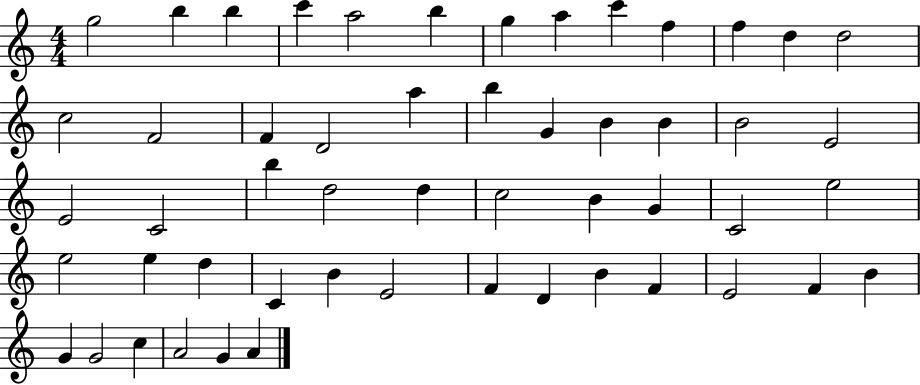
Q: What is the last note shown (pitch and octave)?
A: A4